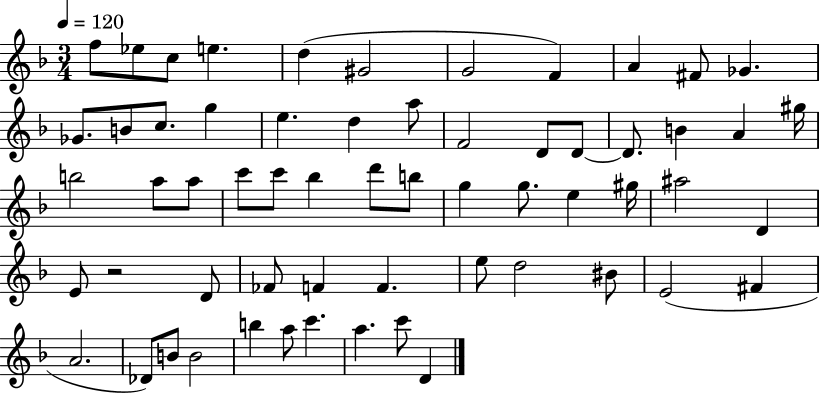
X:1
T:
M:3/4
L:1/8
Q:1/4=120
K:F
f _e c =e3 | (d2 ^G4 | G4 F2) | A2 ^F _G3 |
_G3/2 =B c3/2 =g2 | e3 d2 a | F4 D D- | D3/2 =B2 A2 ^g/2 |
=b4 a a | c' c' b2 d' =b | g2 g3/2 e2 ^g/2 | ^a4 D2 |
E z4 D | _F =F2 =F3 | e d4 ^B | (E4 ^F2 |
A6 | _D) =B =B4 | =b2 a c'3 | a3 c' D2 |]